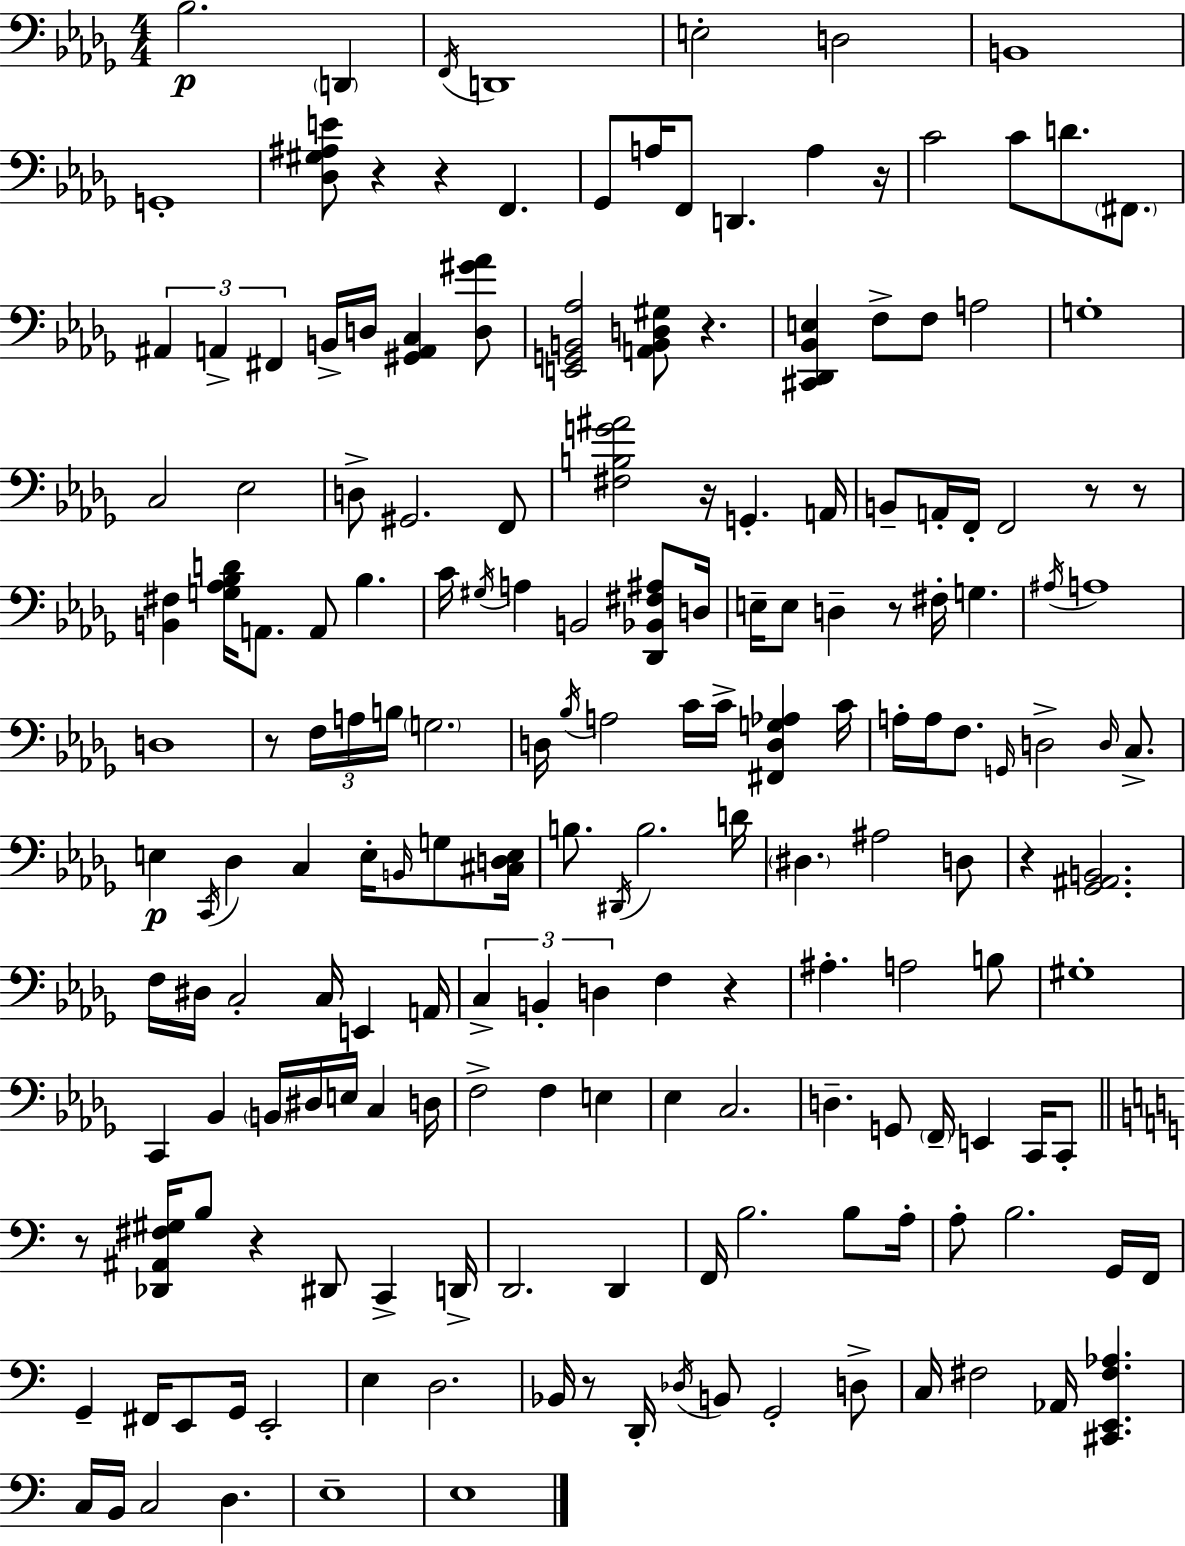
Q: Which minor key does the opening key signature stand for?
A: Bb minor